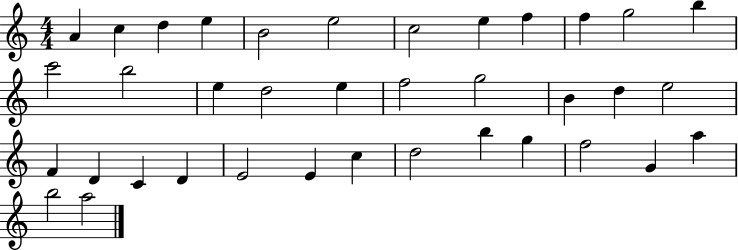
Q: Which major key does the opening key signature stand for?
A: C major